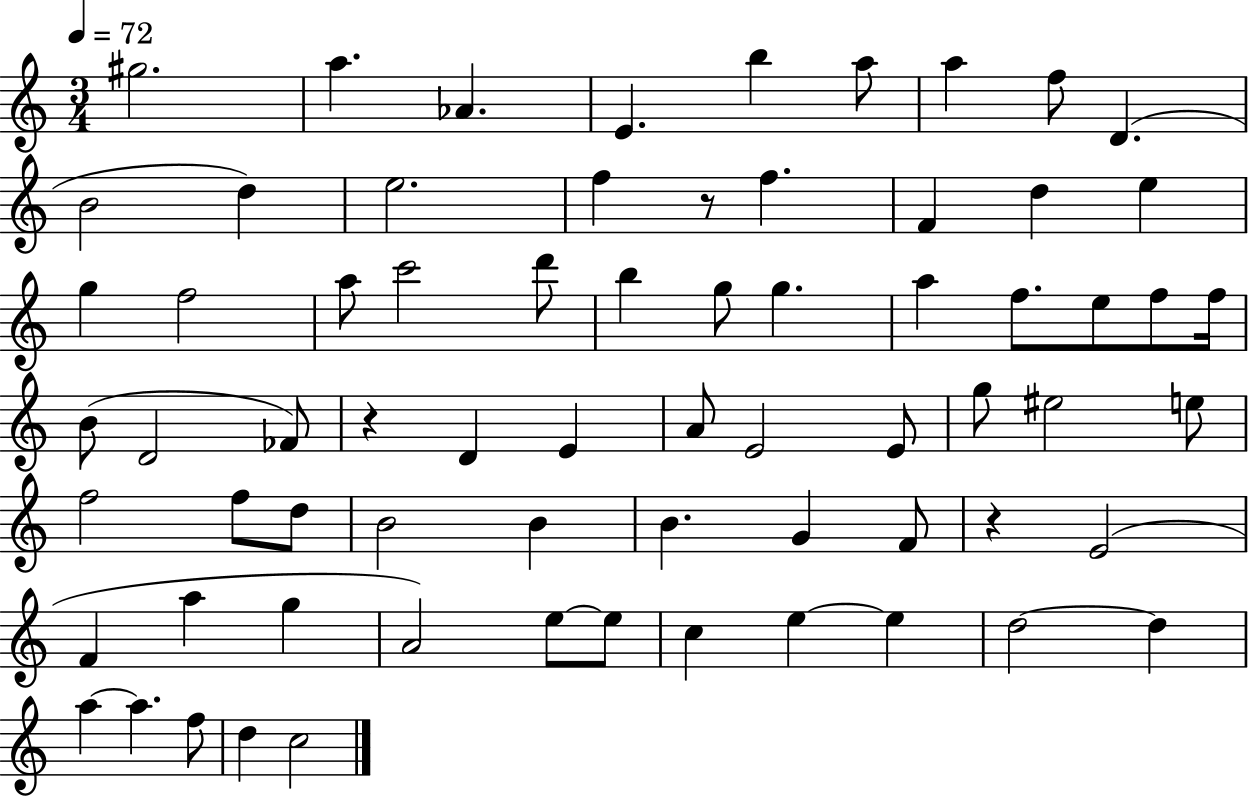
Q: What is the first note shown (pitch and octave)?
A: G#5